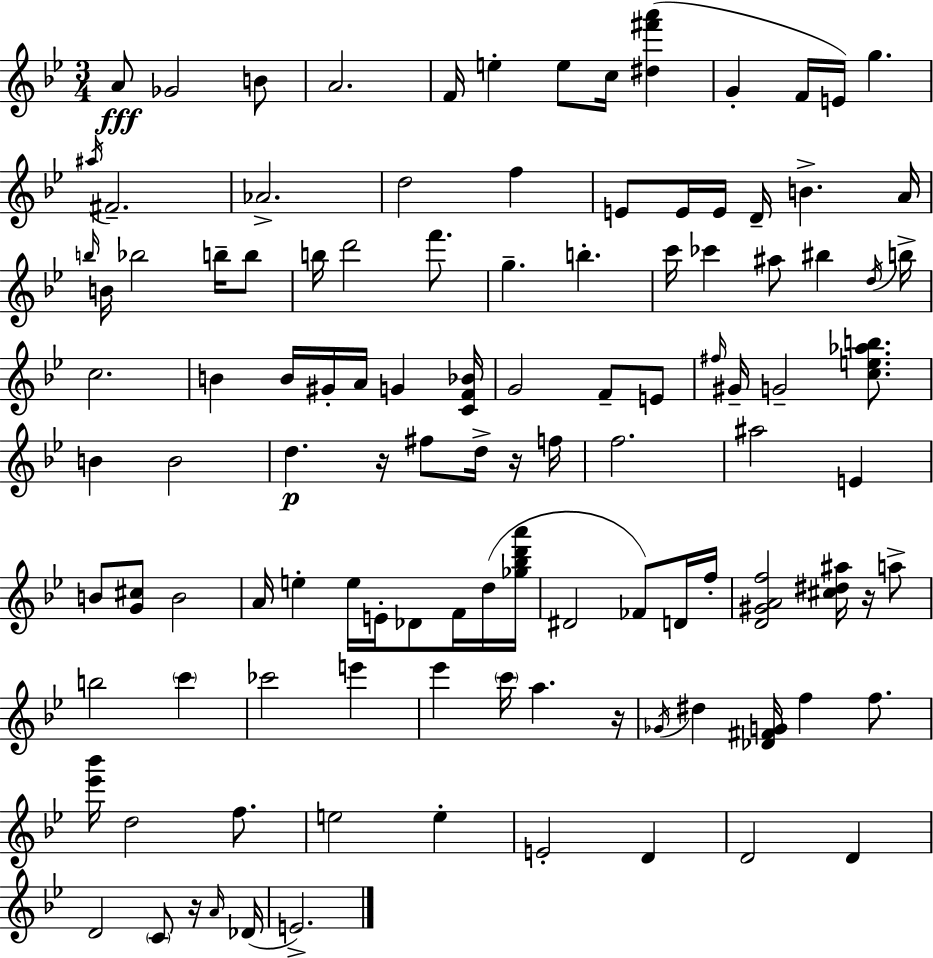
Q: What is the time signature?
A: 3/4